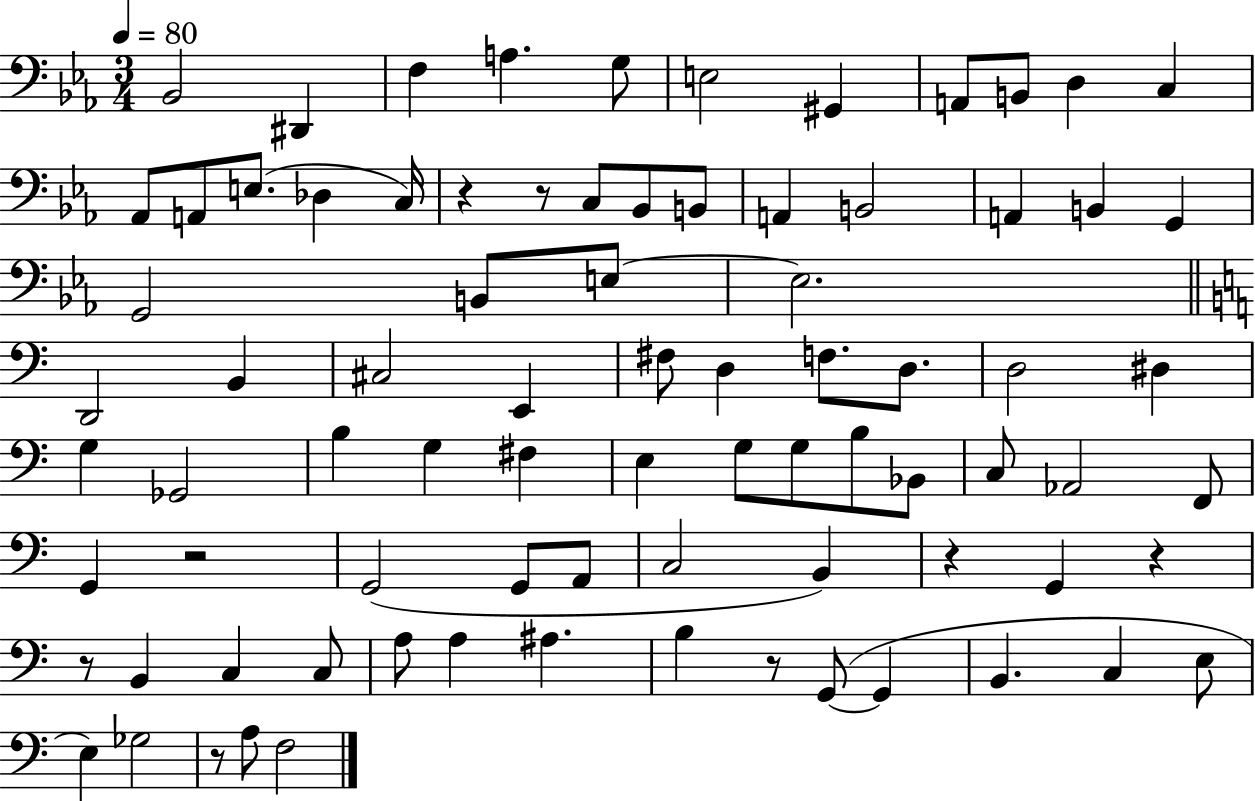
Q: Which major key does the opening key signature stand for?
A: Eb major